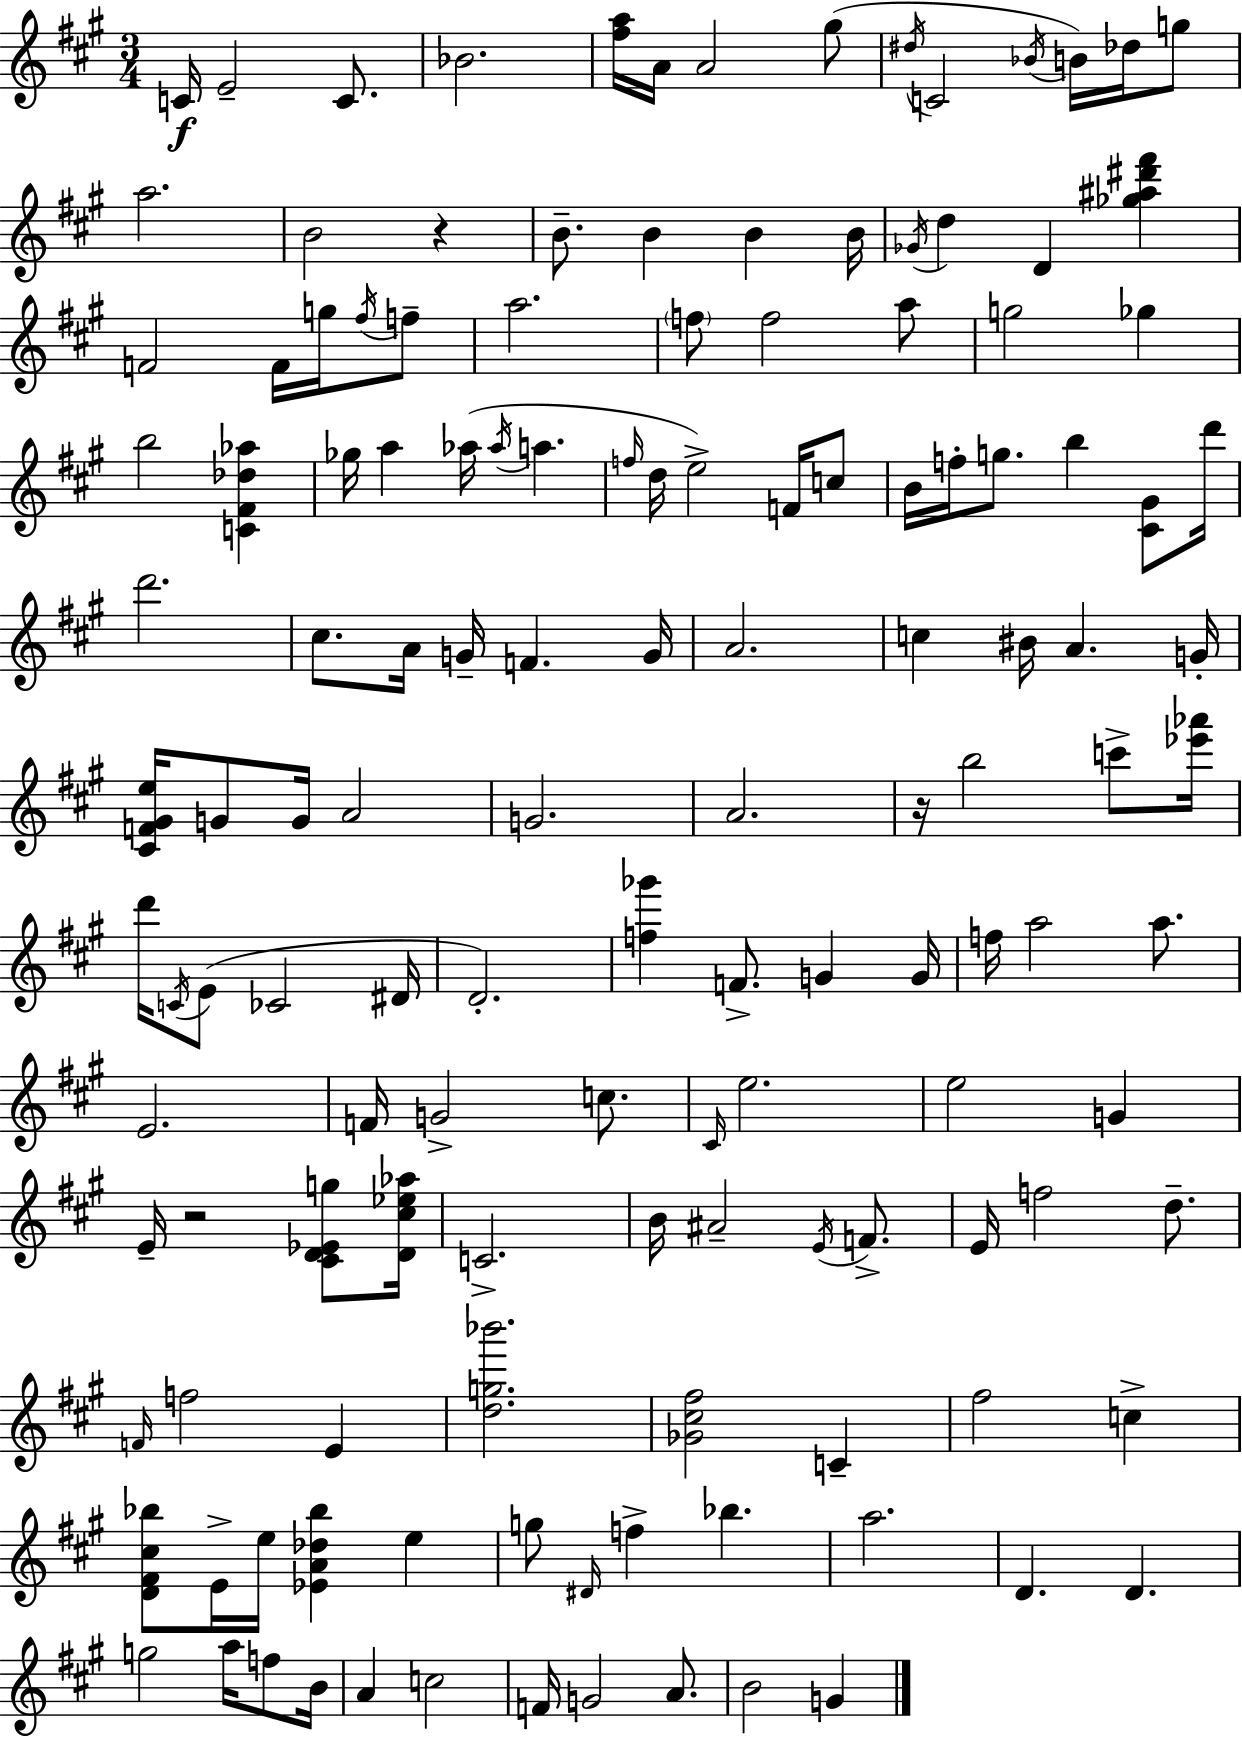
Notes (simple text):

C4/s E4/h C4/e. Bb4/h. [F#5,A5]/s A4/s A4/h G#5/e {D#5/s} C4/h {Bb4/s} B4/s Db5/s G5/e A5/h. B4/h R/q B4/e. B4/q B4/q B4/s {Gb4/s} D5/q D4/q [Gb5,A#5,D#6,F#6]/q F4/h F4/s G5/s {F#5/s} F5/e A5/h. F5/e F5/h A5/e G5/h Gb5/q B5/h [C4,F#4,Db5,Ab5]/q Gb5/s A5/q Ab5/s {Ab5/s} A5/q. {F5/s} D5/s E5/h F4/s C5/e B4/s F5/s G5/e. B5/q [C#4,G#4]/e D6/s D6/h. C#5/e. A4/s G4/s F4/q. G4/s A4/h. C5/q B#4/s A4/q. G4/s [C#4,F4,G#4,E5]/s G4/e G4/s A4/h G4/h. A4/h. R/s B5/h C6/e [Eb6,Ab6]/s D6/s {C4/s} E4/e Cb4/h D#4/s D4/h. [F5,Gb6]/q F4/e. G4/q G4/s F5/s A5/h A5/e. E4/h. F4/s G4/h C5/e. {C#4/s} E5/h. E5/h G4/q E4/s R/h [C#4,D4,Eb4,G5]/e [D4,C#5,Eb5,Ab5]/s C4/h. B4/s A#4/h {E4/s} F4/e. E4/s F5/h D5/e. {F4/s} F5/h E4/q [D5,G5,Bb6]/h. [Gb4,C#5,F#5]/h C4/q F#5/h C5/q [D4,F#4,C#5,Bb5]/e E4/s E5/s [Eb4,A4,Db5,Bb5]/q E5/q G5/e {D#4/s} F5/q Bb5/q. A5/h. D4/q. D4/q. G5/h A5/s F5/e B4/s A4/q C5/h F4/s G4/h A4/e. B4/h G4/q